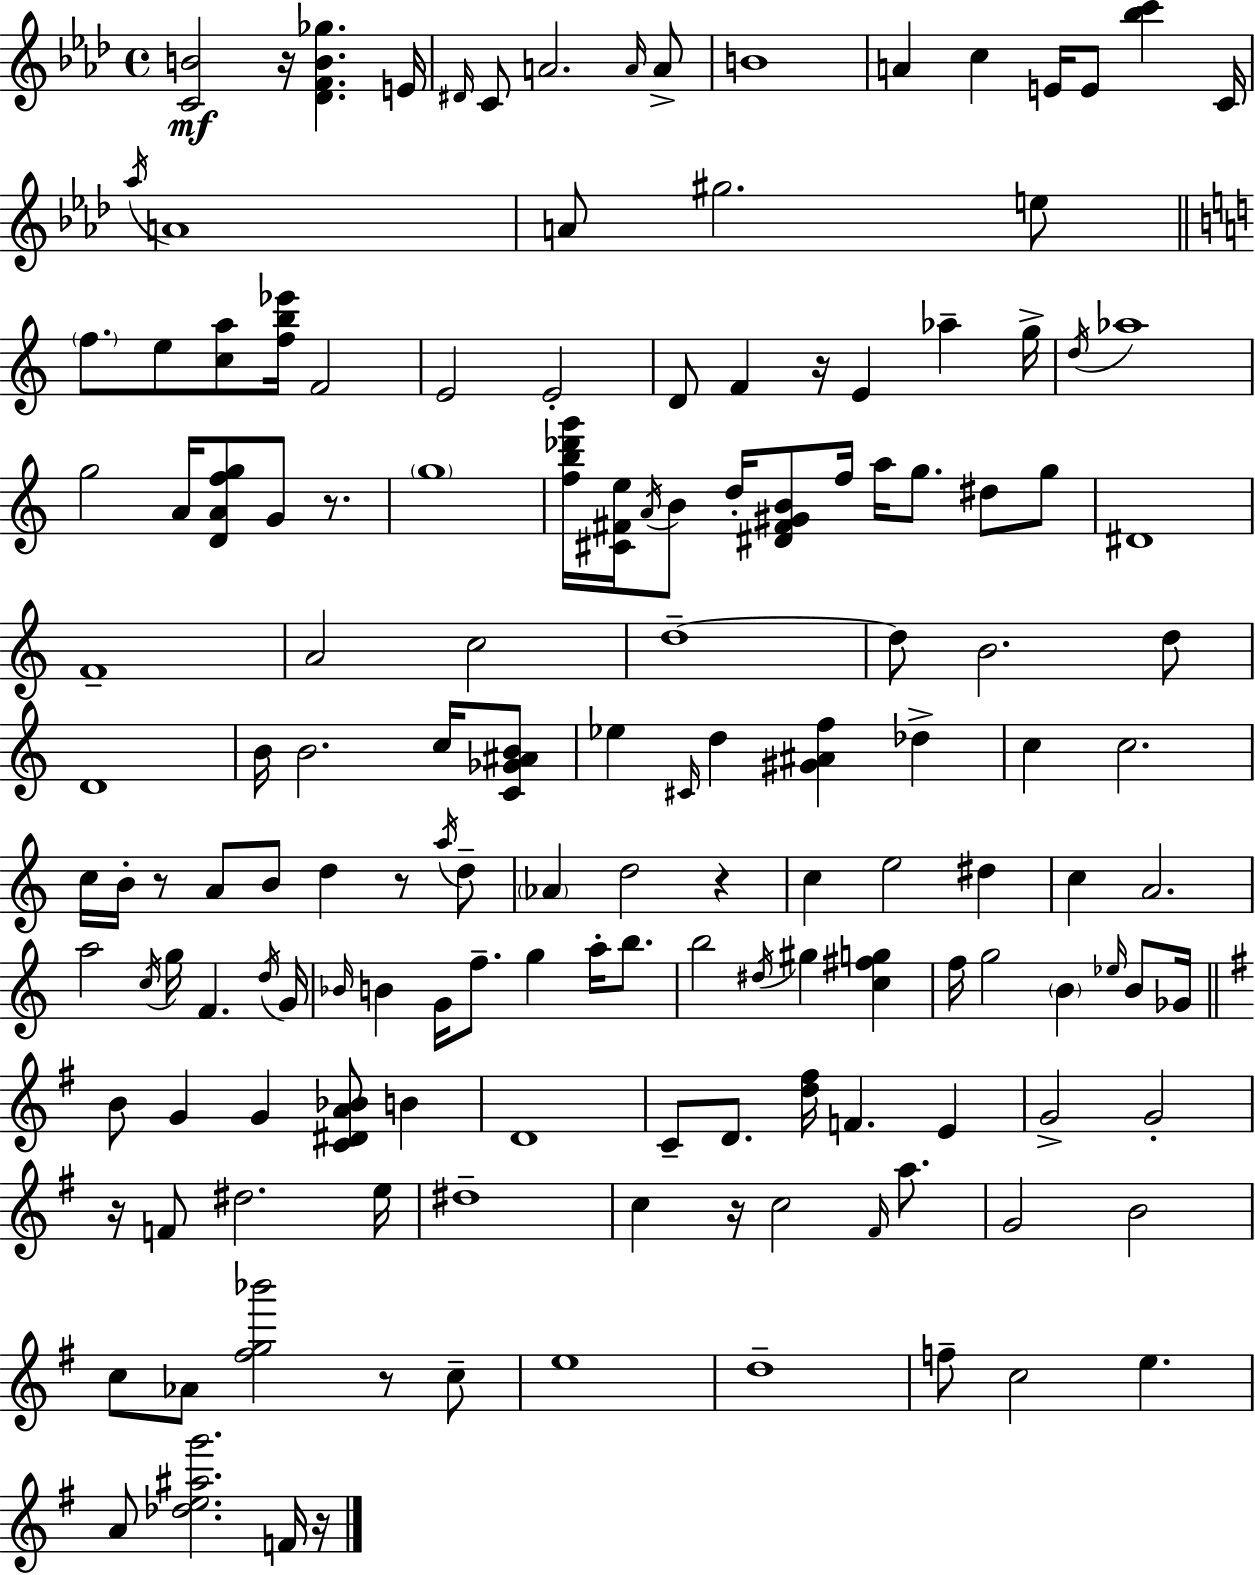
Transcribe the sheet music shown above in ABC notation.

X:1
T:
M:C
L:1/8
K:Fm
!mf![C=B]4 z/2 [DF=B_g]3 =E/2 | {^D/2} C =A6 {=A/2} !accent!=A | =B8 | =A2 c2 =E/2 =E [bc']2 C/2 |
{/a/2} =A8 | =A ^g6 =e ||
K:C
f3/2 e [ca] [fb_e']/2 F4 | E4 .E4 | D F2 z/2 E2 !tenuto!_a2 !accent!g/2 | {/d/2} _a8 |
g4 A/2 [DAfg] G z3/2 | g8 | [fb_d'g']/2 [^C^Fe]/2 {/A/2} B .=d/2 [^D^F^GB] =f/2 a/2 =g3/2 ^d =g | ^D8 |
!tenuto!F8 | A4 c4 | !tenuto!d8- | d B6 d |
D8 | B/2 B6 c/2 [C_G^AB] | _e2 {^C/2} d2 [^G^Af]2 !accent!_d2 | c2 c6 |
c/2 .B/2 z A B d2 z {/a/2} !tenuto!d | _A2 d4 z2 | c2 e4 ^d2 | c2 A6 |
a4 {/c/2} g/2 F3 {/d/2} G/2 | {_B/2} =B2 G/2 !tenuto!f3/2 g2 .a/2 =b3/2 | b4 {/^d/2} ^g2 [c^f=g]2 | f/2 g4 B2 {_e/2} B _G/2 ||
K:Em
B G2 G2 [C^DA_B] =B2 | D8 | !tenuto!C D3/2 [df]/2 =F3 E2 | !accent!G4 .G4 |
z/2 =F ^d6 e/2 | !tenuto!^d8 | c2 z/2 c4 {F/2} a3/2 | G4 B4 |
c _A [fg_b']4 z !tenuto!c | e8 | !tenuto!d8 | !tenuto!=f c4 e3 |
A [_de^ag']6 =F/2 z/2 |]